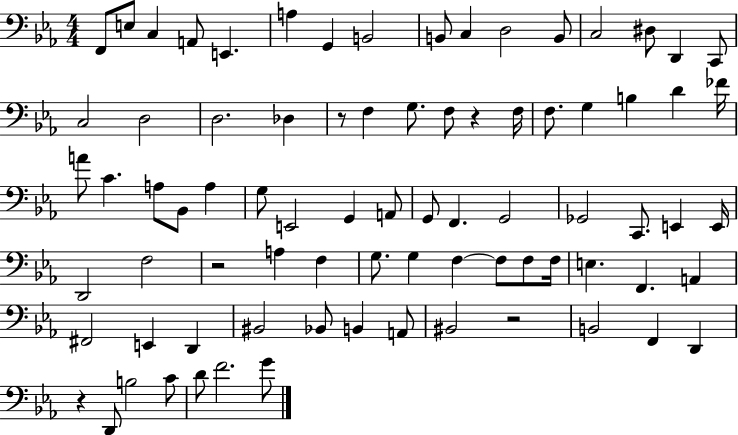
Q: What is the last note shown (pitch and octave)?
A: G4